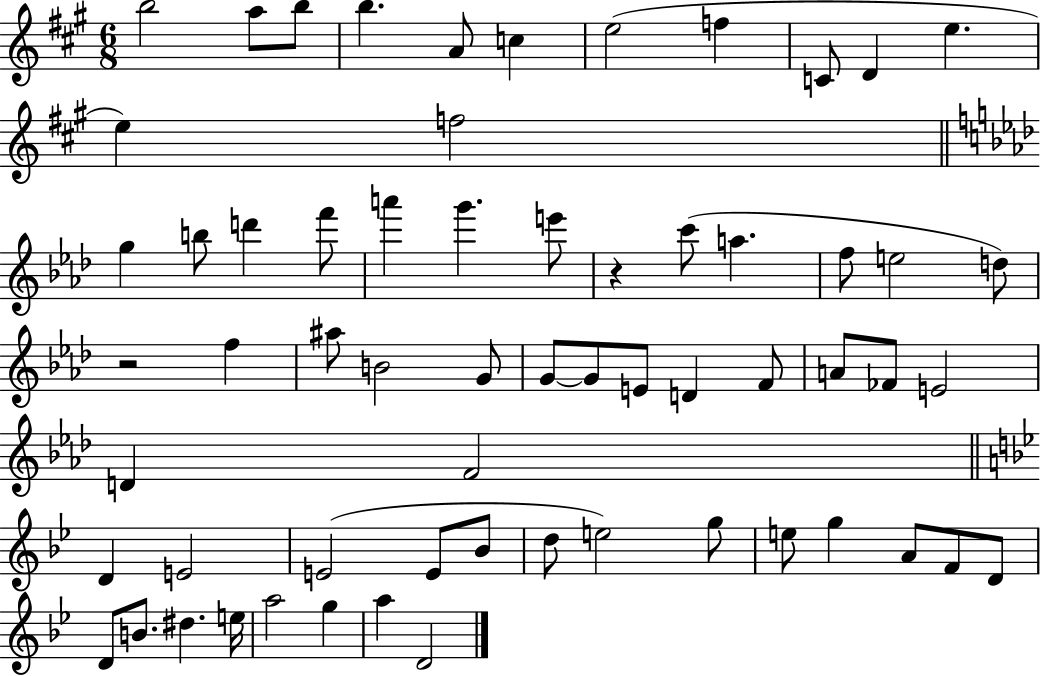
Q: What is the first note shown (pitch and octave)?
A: B5